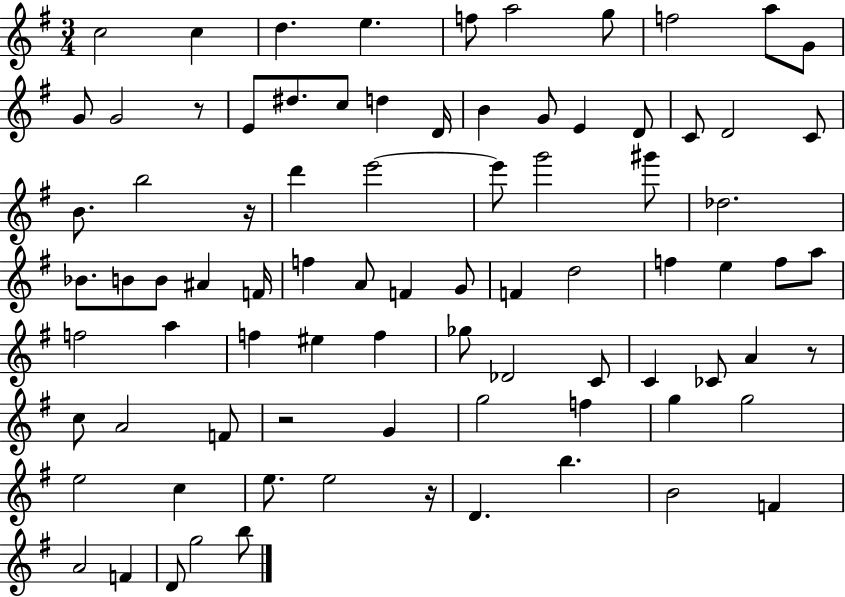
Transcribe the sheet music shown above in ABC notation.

X:1
T:
M:3/4
L:1/8
K:G
c4 c2 | d3 e3 | =f a4 g | =f4 a G |
G G4 z | E ^d3/2 c =d2 =D/2 | B2 G E2 D | C D4 C |
B3/2 b4 z/2 | d'2 e'4- | e' g'4 ^g' | _d6 |
_B3/2 =B =B ^A2 =F/2 | =f2 A =F2 G | =F2 d4 | =f2 e2 =f a |
=f4 a2 | =f2 ^e2 =f2 | _g _D4 C | C2 _C A2 z |
c A4 =F | z4 G2 | g4 =f2 | g2 g4 |
e4 c2 | e3/2 e4 z/2 | D3 b3 | B4 =F2 |
A4 =F2 | D g4 b |]